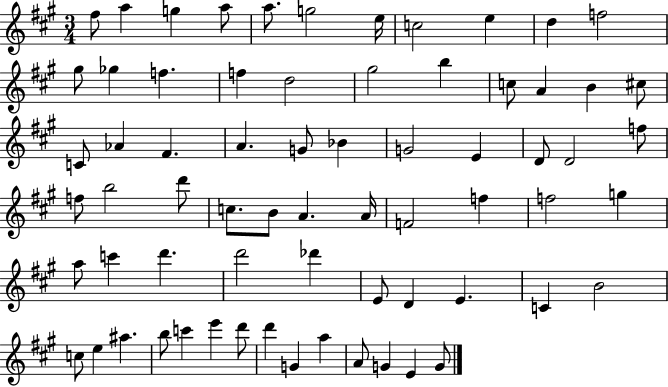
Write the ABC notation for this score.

X:1
T:
M:3/4
L:1/8
K:A
f a2 =g2 a | a3/2 =g4 e/2 | =c4 e2 | d2 =f4 |
g _g2 =f3 | =f2 d4 | g4 b2 | =c A2 B2 ^c |
=C _A2 F3 | A3 =G _B2 | =G4 E2 | D D4 =f |
=f b4 d' | =c3/2 B A3 A/2 | =F4 =f2 | =f4 =g2 |
a =c'2 d'3 | d'4 _d'2 | E D2 E3 | =C2 B4 |
=c e2 ^a3 | b =c'2 e'2 d' | d'2 =G2 a2 | A =G2 E2 =G |]